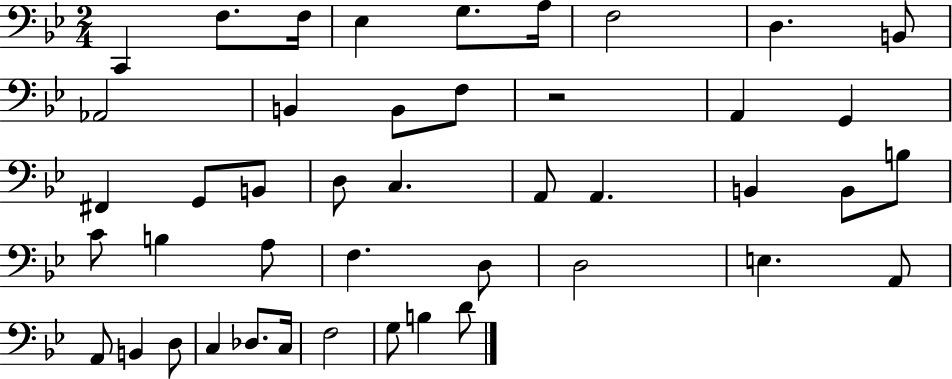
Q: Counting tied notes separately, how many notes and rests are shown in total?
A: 44